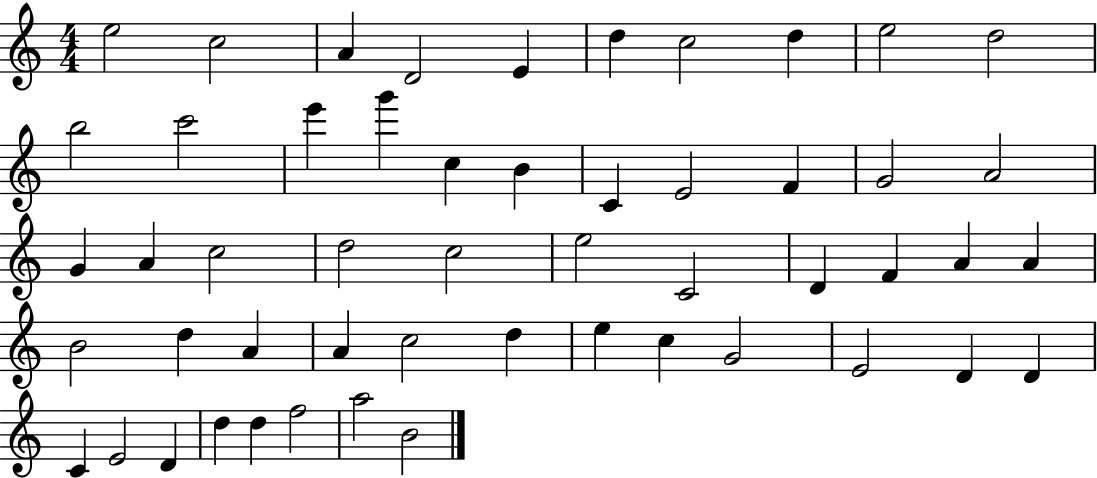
E5/h C5/h A4/q D4/h E4/q D5/q C5/h D5/q E5/h D5/h B5/h C6/h E6/q G6/q C5/q B4/q C4/q E4/h F4/q G4/h A4/h G4/q A4/q C5/h D5/h C5/h E5/h C4/h D4/q F4/q A4/q A4/q B4/h D5/q A4/q A4/q C5/h D5/q E5/q C5/q G4/h E4/h D4/q D4/q C4/q E4/h D4/q D5/q D5/q F5/h A5/h B4/h